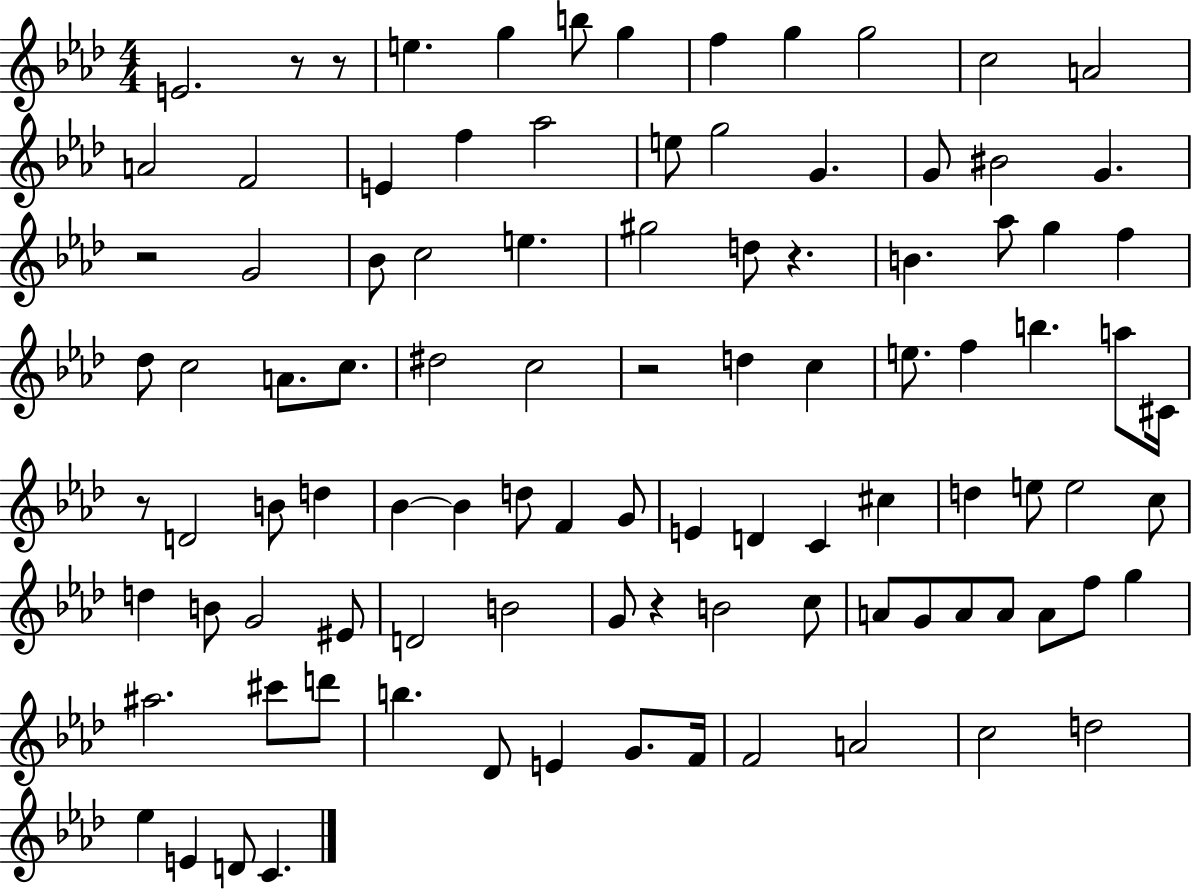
X:1
T:
M:4/4
L:1/8
K:Ab
=E6 z z | =e3 g2 =b g2 | f2 g2 g4 | c4 =A4 |
=A4 F4 | =E2 f2 a4 | =e g4 G3 | G ^B4 G3 |
z4 G4 | B c4 =e3 | ^g4 =d z3 | =B3 a g2 f2 |
d c4 =A3/2 c3/2 | ^d4 c4 | z4 =d2 c2 | =e3/2 f2 =b3 =a ^C/2 |
z =D4 =B =d2 | B2- B2 =d F2 G | =E2 =D2 C2 ^c2 | =d2 =e =e4 c |
=d2 =B G4 ^E | =D4 =B4 | G z2 =B4 c | =A G =A =A =A f g2 |
^a6 ^c' =d' | =b3 D =E2 G3/2 F/2 | F4 =A4 | c4 =d4 |
e2 =E2 =D C3 |]